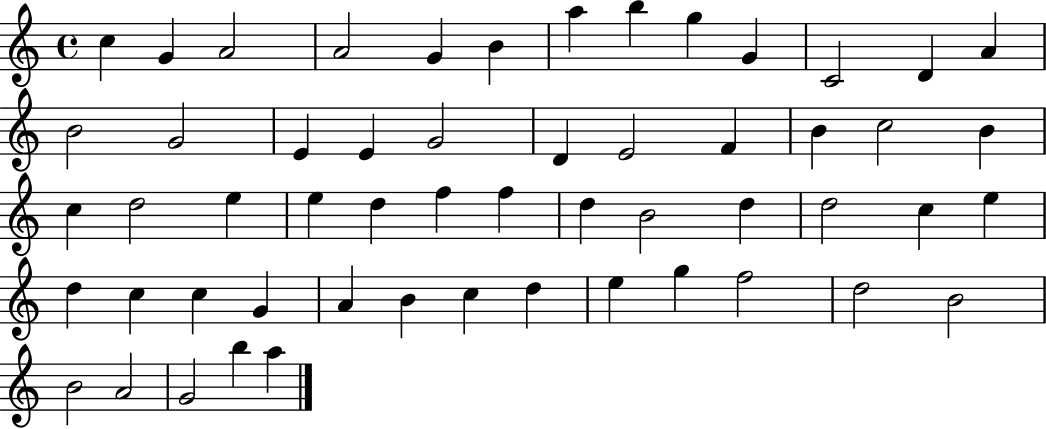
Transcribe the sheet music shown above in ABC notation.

X:1
T:
M:C
L:1/8
K:C
c2 G2 A4 | A4 G2 B2 | a2 b2 g2 G2 | C4 D2 A2 |
B4 G4 | E2 E2 G4 | D2 E4 F2 | B2 c4 B2 |
c2 d4 e2 | e2 d2 f2 f2 | d2 B4 d2 | d4 c2 e2 |
d2 c2 c2 G2 | A2 B2 c2 d2 | e2 g2 f4 | d4 B4 |
B4 A4 | G4 b2 a2 |]